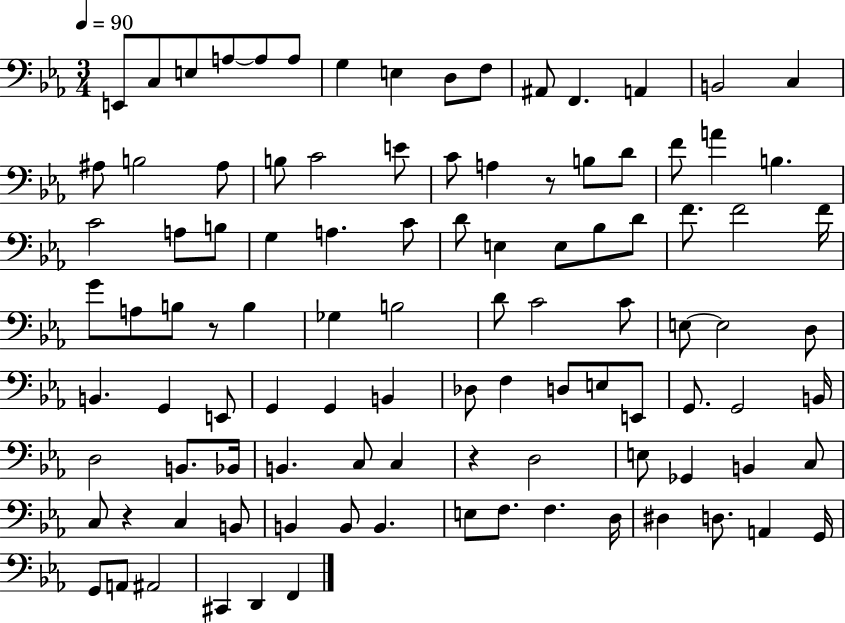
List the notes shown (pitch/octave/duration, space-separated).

E2/e C3/e E3/e A3/e A3/e A3/e G3/q E3/q D3/e F3/e A#2/e F2/q. A2/q B2/h C3/q A#3/e B3/h A#3/e B3/e C4/h E4/e C4/e A3/q R/e B3/e D4/e F4/e A4/q B3/q. C4/h A3/e B3/e G3/q A3/q. C4/e D4/e E3/q E3/e Bb3/e D4/e F4/e. F4/h F4/s G4/e A3/e B3/e R/e B3/q Gb3/q B3/h D4/e C4/h C4/e E3/e E3/h D3/e B2/q. G2/q E2/e G2/q G2/q B2/q Db3/e F3/q D3/e E3/e E2/e G2/e. G2/h B2/s D3/h B2/e. Bb2/s B2/q. C3/e C3/q R/q D3/h E3/e Gb2/q B2/q C3/e C3/e R/q C3/q B2/e B2/q B2/e B2/q. E3/e F3/e. F3/q. D3/s D#3/q D3/e. A2/q G2/s G2/e A2/e A#2/h C#2/q D2/q F2/q